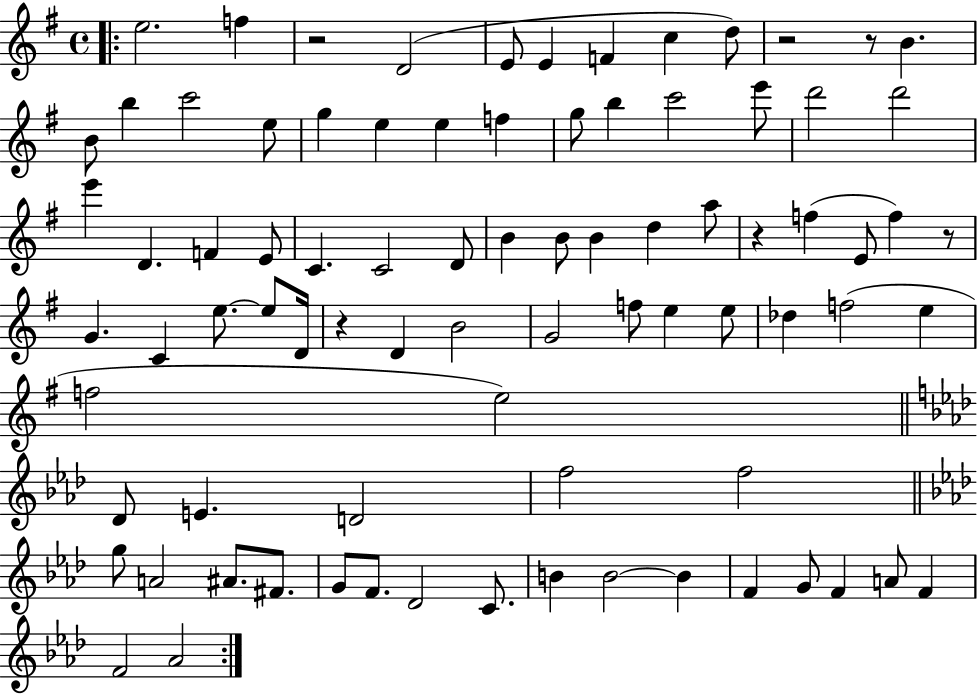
{
  \clef treble
  \time 4/4
  \defaultTimeSignature
  \key g \major
  \repeat volta 2 { \bar ".|:" e''2. f''4 | r2 d'2( | e'8 e'4 f'4 c''4 d''8) | r2 r8 b'4. | \break b'8 b''4 c'''2 e''8 | g''4 e''4 e''4 f''4 | g''8 b''4 c'''2 e'''8 | d'''2 d'''2 | \break e'''4 d'4. f'4 e'8 | c'4. c'2 d'8 | b'4 b'8 b'4 d''4 a''8 | r4 f''4( e'8 f''4) r8 | \break g'4. c'4 e''8.~ e''8 d'16 | r4 d'4 b'2 | g'2 f''8 e''4 e''8 | des''4 f''2( e''4 | \break f''2 e''2) | \bar "||" \break \key aes \major des'8 e'4. d'2 | f''2 f''2 | \bar "||" \break \key f \minor g''8 a'2 ais'8. fis'8. | g'8 f'8. des'2 c'8. | b'4 b'2~ b'4 | f'4 g'8 f'4 a'8 f'4 | \break f'2 aes'2 | }
}